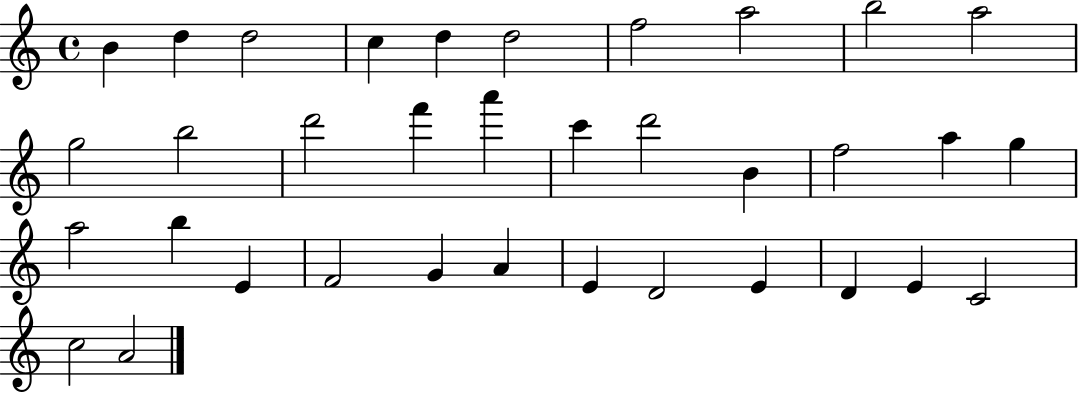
B4/q D5/q D5/h C5/q D5/q D5/h F5/h A5/h B5/h A5/h G5/h B5/h D6/h F6/q A6/q C6/q D6/h B4/q F5/h A5/q G5/q A5/h B5/q E4/q F4/h G4/q A4/q E4/q D4/h E4/q D4/q E4/q C4/h C5/h A4/h